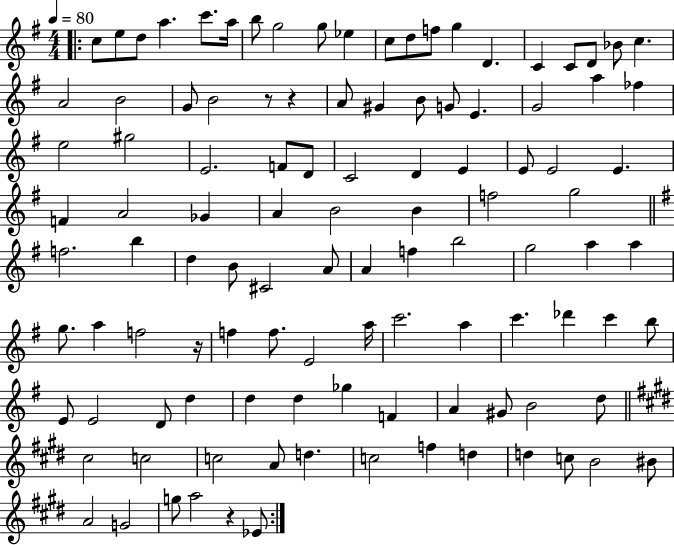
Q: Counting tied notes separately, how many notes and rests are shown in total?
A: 109